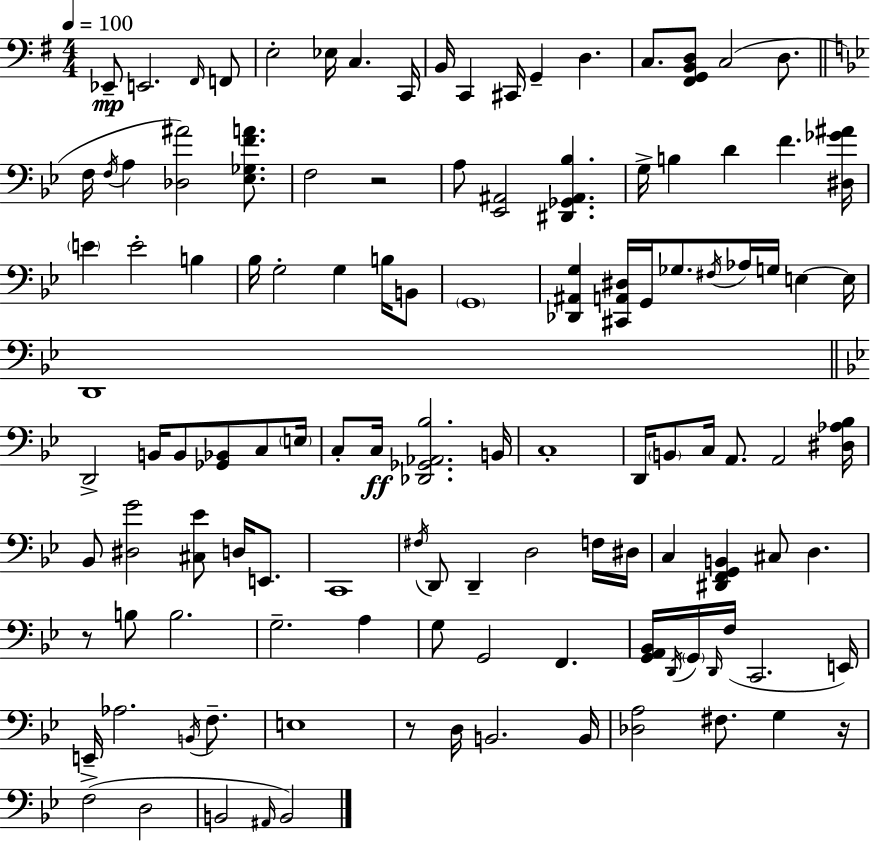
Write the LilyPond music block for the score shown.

{
  \clef bass
  \numericTimeSignature
  \time 4/4
  \key g \major
  \tempo 4 = 100
  ees,8--\mp e,2. \grace { fis,16 } f,8 | e2-. ees16 c4. c,16 | b,16 c,4 cis,16 g,4-- d4. | c8. <fis, g, b, d>8 c2( d8. | \break \bar "||" \break \key bes \major f16 \acciaccatura { f16 } a4 <des ais'>2) <ees ges f' a'>8. | f2 r2 | a8 <ees, ais,>2 <dis, ges, ais, bes>4. | g16-> b4 d'4 f'4. <dis ges' ais'>16 | \break \parenthesize e'4 e'2-. b4 | bes16 g2-. g4 b16 b,8 | \parenthesize g,1 | <des, ais, g>4 <cis, a, dis>16 g,16 ges8. \acciaccatura { fis16 } aes16 g16 e4~ e16 | \break d,1 | \bar "||" \break \key g \minor d,2-> b,16 b,8 <ges, bes,>8 c8 \parenthesize e16 | c8-. c16\ff <des, ges, aes, bes>2. b,16 | c1-. | d,16 \parenthesize b,8 c16 a,8. a,2 <dis aes bes>16 | \break bes,8 <dis g'>2 <cis ees'>8 d16 e,8. | c,1 | \acciaccatura { fis16 } d,8 d,4-- d2 f16 dis16 | c4 <dis, f, g, b,>4 cis8 d4. | \break r8 b8 b2. | g2.-- a4 | g8 g,2 f,4. | <g, a, bes,>16 \acciaccatura { d,16 } \parenthesize g,16 \grace { d,16 } f16( c,2. e,16) | \break e,16-- aes2. \acciaccatura { b,16 } f8.-- | e1 | r8 d16 b,2. b,16 | <des a>2 fis8. g4 r16 | \break f2->( d2 | b,2 \grace { ais,16 } b,2) | \bar "|."
}